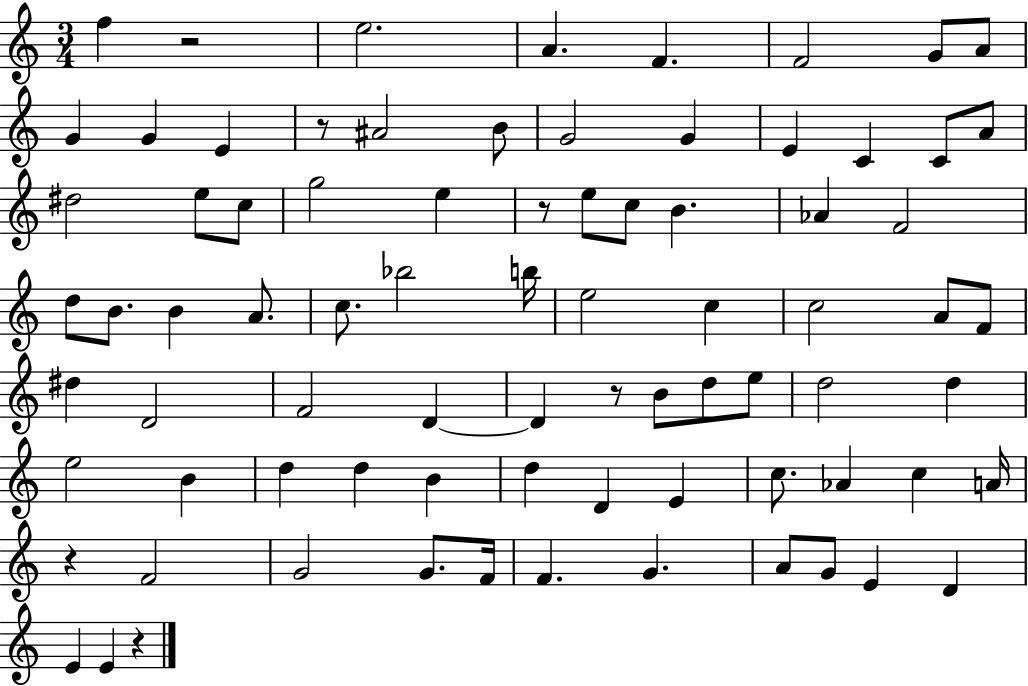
X:1
T:
M:3/4
L:1/8
K:C
f2 z4 | e6 | A3 F3 | F4 G A |
G2 G2 E2 | z ^A4 B | G4 G2 | E2 C2 C A |
^d4 e c | g4 e2 | z e c B3 | _A2 F4 |
d B3/2 B2 A3/2 | c3/2 _b4 =b/2 | e4 c2 | c4 A F |
^d2 =D4 | F4 D2- | D2 z B d e | d4 d2 |
e4 B2 | d2 d2 B2 | d2 D2 E2 | c3/2 _A2 c2 =A/2 |
z2 F4 | G4 G3/2 F/2 | F3 G3 | A G E2 D2 |
E2 E2 z2 |]